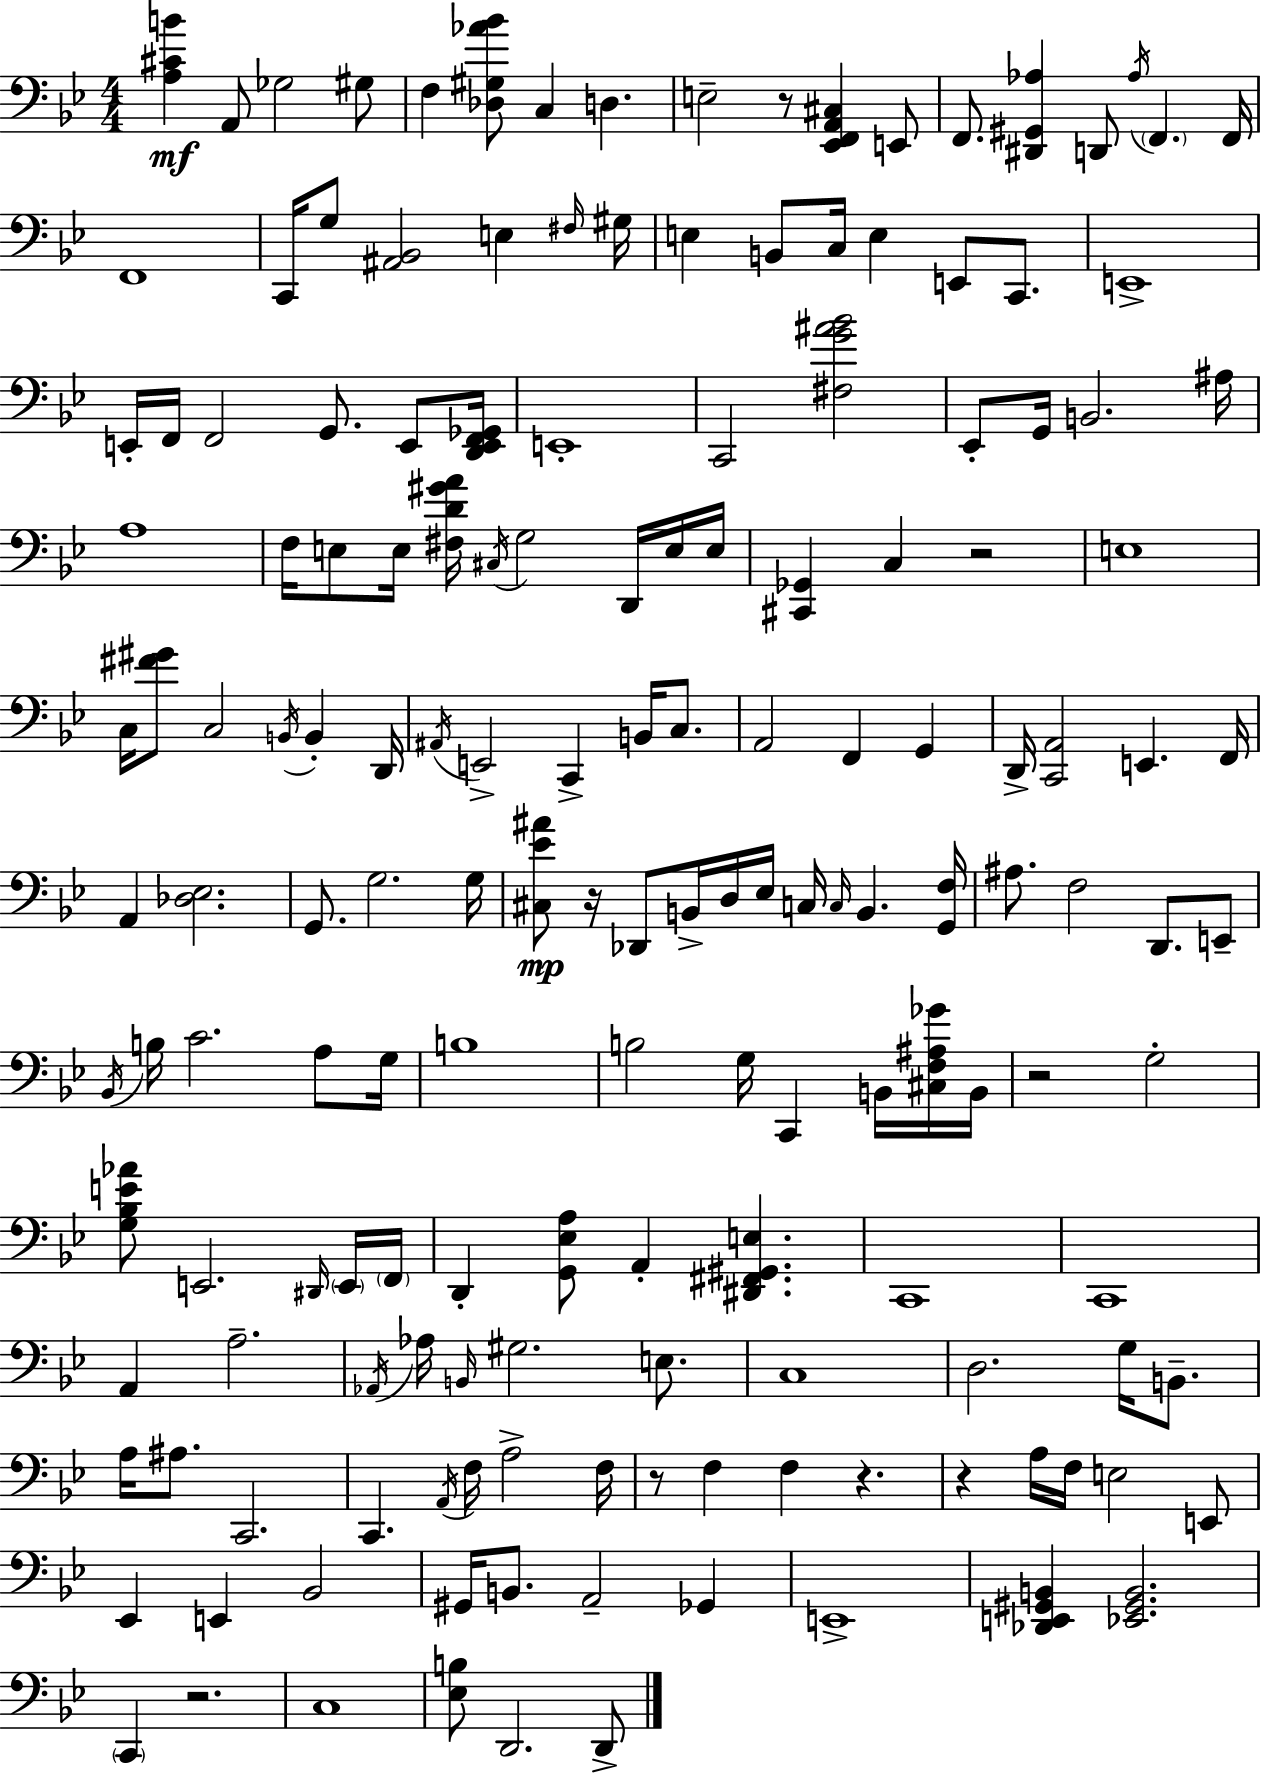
[A3,C#4,B4]/q A2/e Gb3/h G#3/e F3/q [Db3,G#3,Ab4,Bb4]/e C3/q D3/q. E3/h R/e [Eb2,F2,A2,C#3]/q E2/e F2/e. [D#2,G#2,Ab3]/q D2/e {Ab3/s} F2/q. F2/s F2/w C2/s G3/e [A#2,Bb2]/h E3/q {F#3/s} G#3/s E3/q B2/e C3/s E3/q E2/e C2/e. E2/w E2/s F2/s F2/h G2/e. E2/e [D2,E2,F2,Gb2]/s E2/w C2/h [F#3,G4,A#4,Bb4]/h Eb2/e G2/s B2/h. A#3/s A3/w F3/s E3/e E3/s [F#3,D4,G#4,A4]/s {C#3/s} G3/h D2/s E3/s E3/s [C#2,Gb2]/q C3/q R/h E3/w C3/s [F#4,G#4]/e C3/h {B2/s} B2/q D2/s {A#2/s} E2/h C2/q B2/s C3/e. A2/h F2/q G2/q D2/s [C2,A2]/h E2/q. F2/s A2/q [Db3,Eb3]/h. G2/e. G3/h. G3/s [C#3,Eb4,A#4]/e R/s Db2/e B2/s D3/s Eb3/s C3/s {C3/s} B2/q. [G2,F3]/s A#3/e. F3/h D2/e. E2/e {Bb2/s} B3/s C4/h. A3/e G3/s B3/w B3/h G3/s C2/q B2/s [C#3,F3,A#3,Gb4]/s B2/s R/h G3/h [G3,Bb3,E4,Ab4]/e E2/h. {D#2/s} E2/s F2/s D2/q [G2,Eb3,A3]/e A2/q [D#2,F#2,G#2,E3]/q. C2/w C2/w A2/q A3/h. {Ab2/s} Ab3/s {B2/s} G#3/h. E3/e. C3/w D3/h. G3/s B2/e. A3/s A#3/e. C2/h. C2/q. {A2/s} F3/s A3/h F3/s R/e F3/q F3/q R/q. R/q A3/s F3/s E3/h E2/e Eb2/q E2/q Bb2/h G#2/s B2/e. A2/h Gb2/q E2/w [Db2,E2,G#2,B2]/q [Eb2,G#2,B2]/h. C2/q R/h. C3/w [Eb3,B3]/e D2/h. D2/e